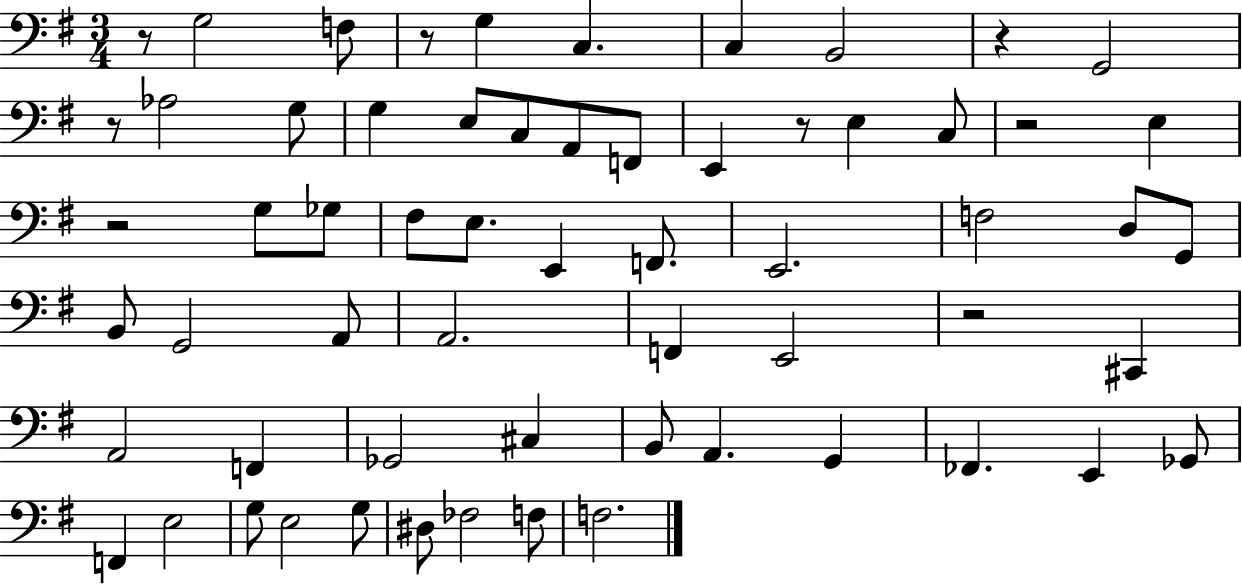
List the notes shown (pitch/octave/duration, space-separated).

R/e G3/h F3/e R/e G3/q C3/q. C3/q B2/h R/q G2/h R/e Ab3/h G3/e G3/q E3/e C3/e A2/e F2/e E2/q R/e E3/q C3/e R/h E3/q R/h G3/e Gb3/e F#3/e E3/e. E2/q F2/e. E2/h. F3/h D3/e G2/e B2/e G2/h A2/e A2/h. F2/q E2/h R/h C#2/q A2/h F2/q Gb2/h C#3/q B2/e A2/q. G2/q Fb2/q. E2/q Gb2/e F2/q E3/h G3/e E3/h G3/e D#3/e Fb3/h F3/e F3/h.